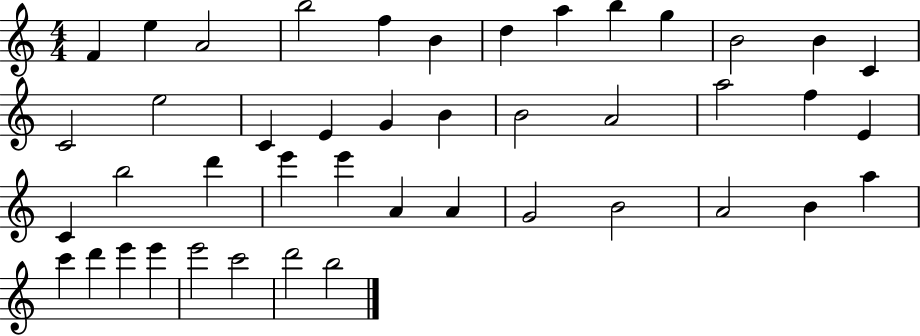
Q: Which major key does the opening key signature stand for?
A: C major